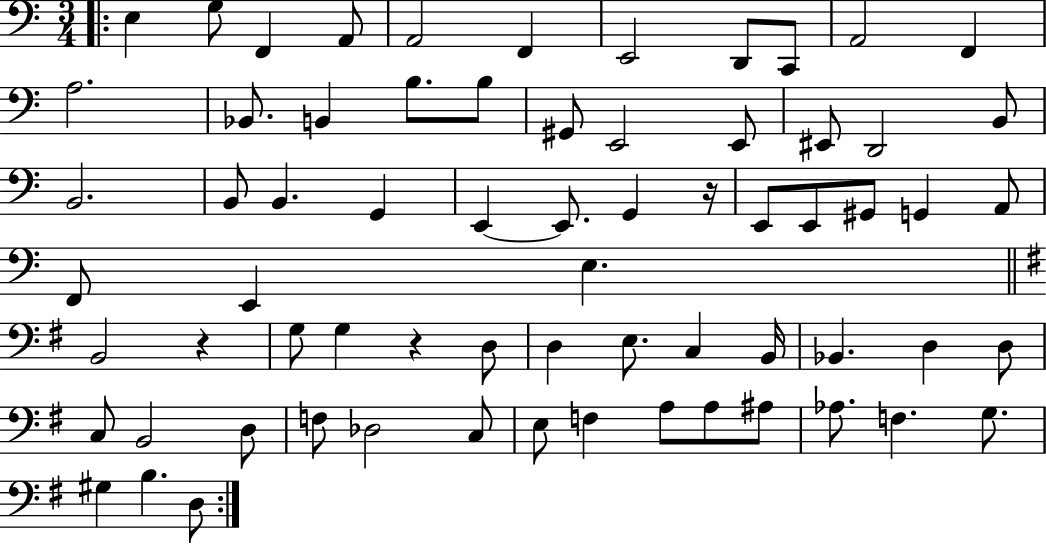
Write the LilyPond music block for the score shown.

{
  \clef bass
  \numericTimeSignature
  \time 3/4
  \key c \major
  \repeat volta 2 { \bar ".|:" e4 g8 f,4 a,8 | a,2 f,4 | e,2 d,8 c,8 | a,2 f,4 | \break a2. | bes,8. b,4 b8. b8 | gis,8 e,2 e,8 | eis,8 d,2 b,8 | \break b,2. | b,8 b,4. g,4 | e,4~ e,8. g,4 r16 | e,8 e,8 gis,8 g,4 a,8 | \break f,8 e,4 e4. | \bar "||" \break \key e \minor b,2 r4 | g8 g4 r4 d8 | d4 e8. c4 b,16 | bes,4. d4 d8 | \break c8 b,2 d8 | f8 des2 c8 | e8 f4 a8 a8 ais8 | aes8. f4. g8. | \break gis4 b4. d8 | }
}